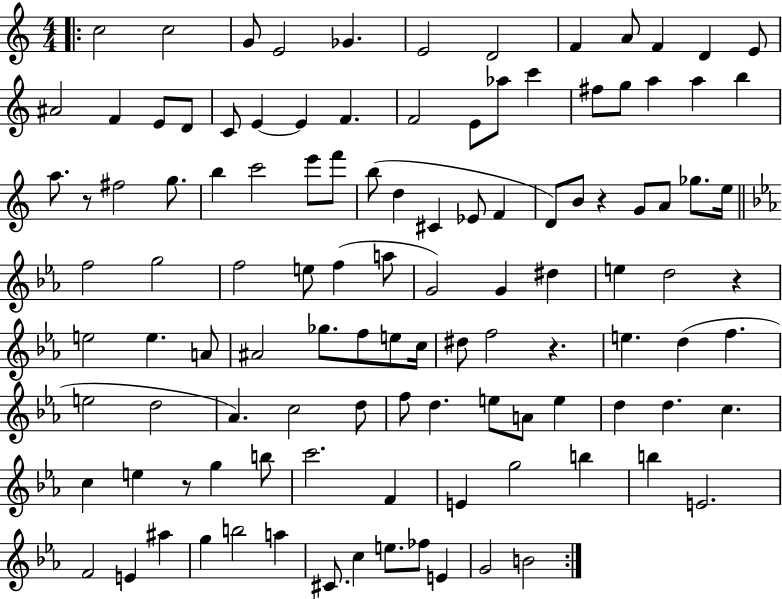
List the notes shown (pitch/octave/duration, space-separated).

C5/h C5/h G4/e E4/h Gb4/q. E4/h D4/h F4/q A4/e F4/q D4/q E4/e A#4/h F4/q E4/e D4/e C4/e E4/q E4/q F4/q. F4/h E4/e Ab5/e C6/q F#5/e G5/e A5/q A5/q B5/q A5/e. R/e F#5/h G5/e. B5/q C6/h E6/e F6/e B5/e D5/q C#4/q Eb4/e F4/q D4/e B4/e R/q G4/e A4/e Gb5/e. E5/s F5/h G5/h F5/h E5/e F5/q A5/e G4/h G4/q D#5/q E5/q D5/h R/q E5/h E5/q. A4/e A#4/h Gb5/e. F5/e E5/e C5/s D#5/e F5/h R/q. E5/q. D5/q F5/q. E5/h D5/h Ab4/q. C5/h D5/e F5/e D5/q. E5/e A4/e E5/q D5/q D5/q. C5/q. C5/q E5/q R/e G5/q B5/e C6/h. F4/q E4/q G5/h B5/q B5/q E4/h. F4/h E4/q A#5/q G5/q B5/h A5/q C#4/e. C5/q E5/e. Fb5/e E4/q G4/h B4/h